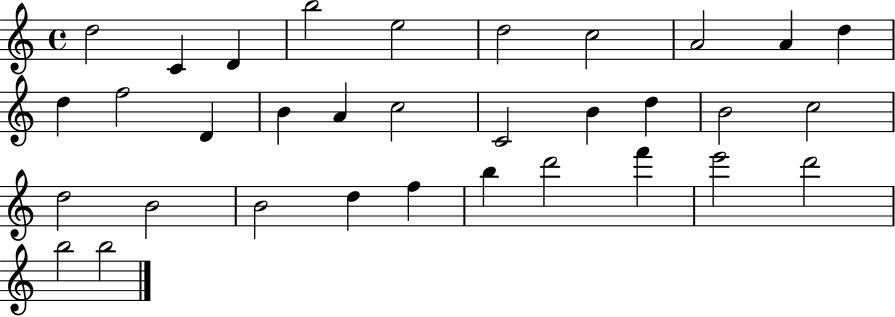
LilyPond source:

{
  \clef treble
  \time 4/4
  \defaultTimeSignature
  \key c \major
  d''2 c'4 d'4 | b''2 e''2 | d''2 c''2 | a'2 a'4 d''4 | \break d''4 f''2 d'4 | b'4 a'4 c''2 | c'2 b'4 d''4 | b'2 c''2 | \break d''2 b'2 | b'2 d''4 f''4 | b''4 d'''2 f'''4 | e'''2 d'''2 | \break b''2 b''2 | \bar "|."
}